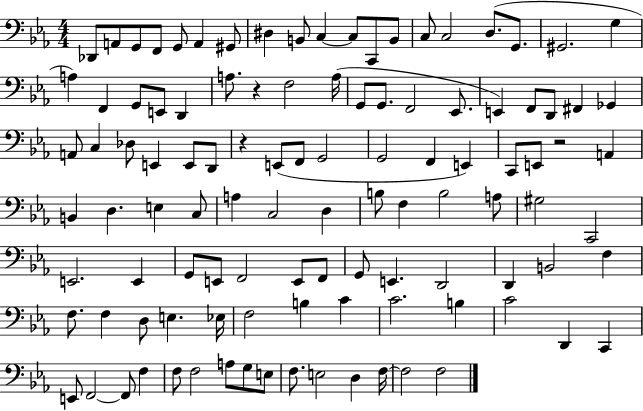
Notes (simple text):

Db2/e A2/e G2/e F2/e G2/e A2/q G#2/e D#3/q B2/e C3/q C3/e C2/e B2/e C3/e C3/h D3/e. G2/e. G#2/h. G3/q A3/q F2/q G2/e E2/e D2/q A3/e. R/q F3/h A3/s G2/e G2/e. F2/h Eb2/e. E2/q F2/e D2/e F#2/q Gb2/q A2/e C3/q Db3/e E2/q E2/e D2/e R/q E2/e F2/e G2/h G2/h F2/q E2/q C2/e E2/e R/h A2/q B2/q D3/q. E3/q C3/e A3/q C3/h D3/q B3/e F3/q B3/h A3/e G#3/h C2/h E2/h. E2/q G2/e E2/e F2/h E2/e F2/e G2/e E2/q. D2/h D2/q B2/h F3/q F3/e. F3/q D3/e E3/q. Eb3/s F3/h B3/q C4/q C4/h. B3/q C4/h D2/q C2/q E2/e F2/h F2/e F3/q F3/e F3/h A3/e G3/e E3/e F3/e. E3/h D3/q F3/s F3/h F3/h